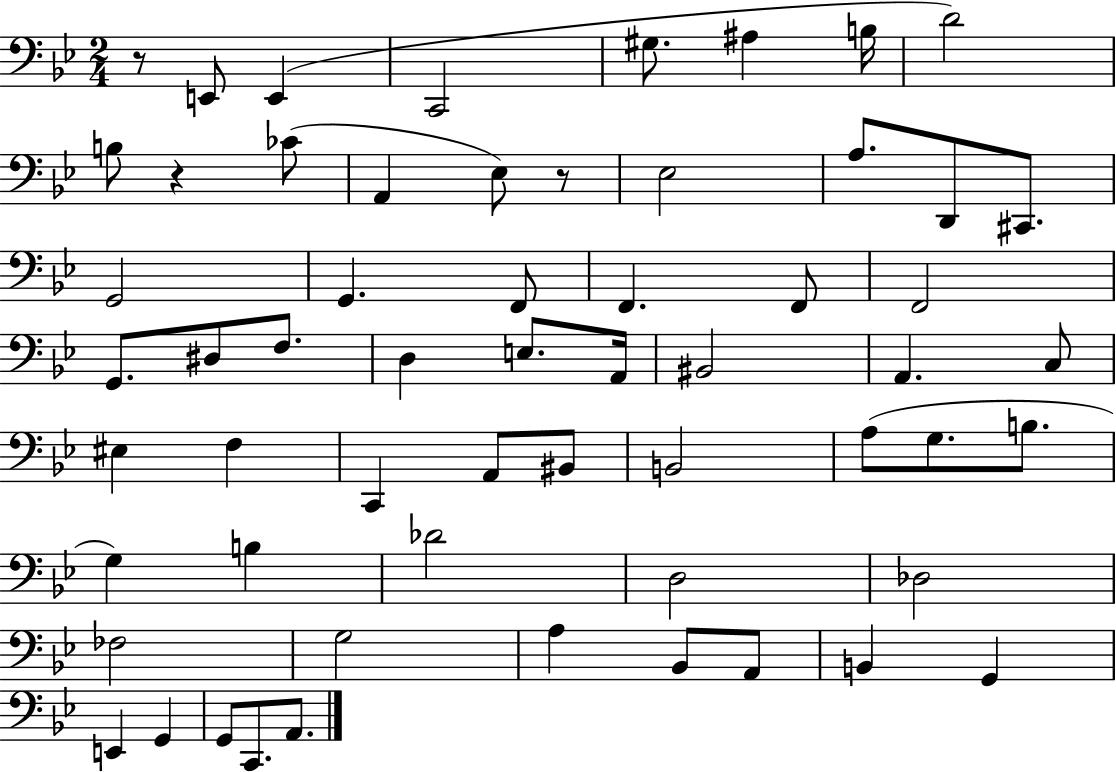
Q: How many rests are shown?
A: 3